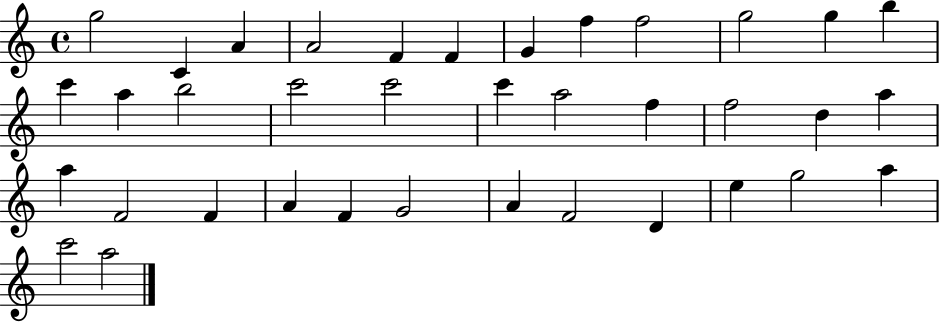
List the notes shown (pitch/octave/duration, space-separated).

G5/h C4/q A4/q A4/h F4/q F4/q G4/q F5/q F5/h G5/h G5/q B5/q C6/q A5/q B5/h C6/h C6/h C6/q A5/h F5/q F5/h D5/q A5/q A5/q F4/h F4/q A4/q F4/q G4/h A4/q F4/h D4/q E5/q G5/h A5/q C6/h A5/h